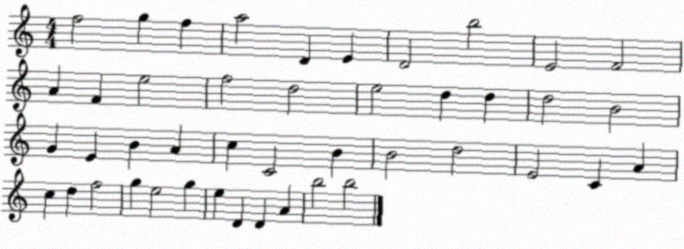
X:1
T:
M:4/4
L:1/8
K:C
f4 g2 f2 | a4 D2 E2 | D4 b4 | E4 F4 |
A2 F2 e4 | f4 d4 | e4 d2 d2 | d4 B4 |
G2 E2 B2 A2 | c2 C4 B2 | B4 d4 | E4 C2 A2 |
c2 d2 f4 | g2 e4 g2 | e2 D2 D2 A2 | b4 b4 |]